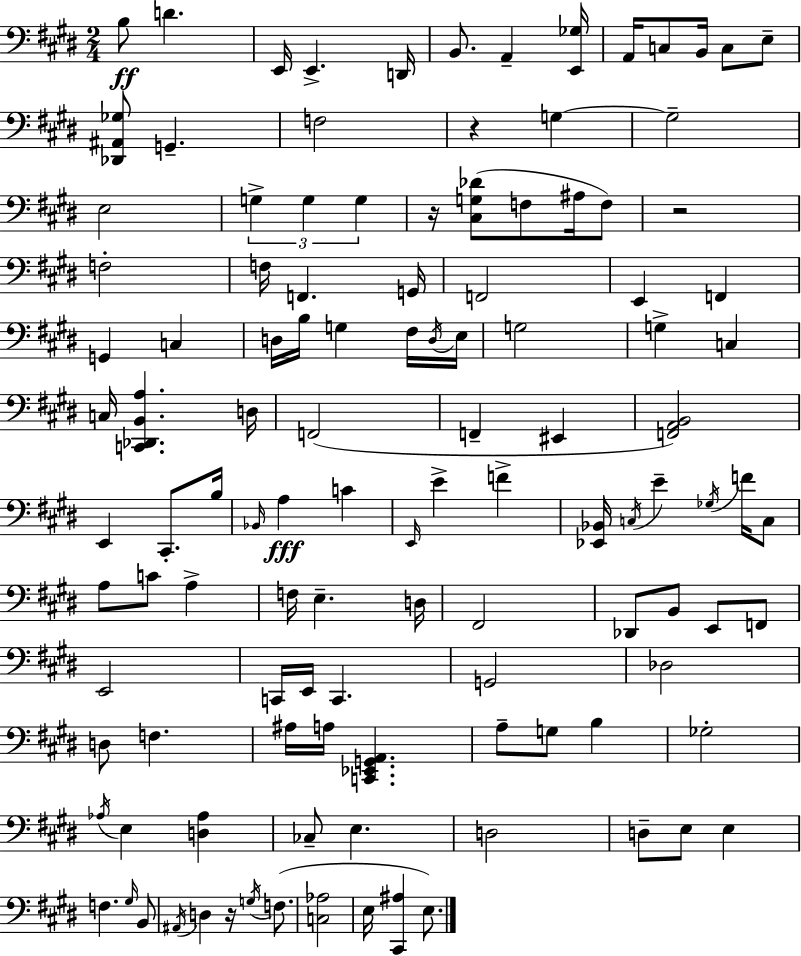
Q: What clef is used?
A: bass